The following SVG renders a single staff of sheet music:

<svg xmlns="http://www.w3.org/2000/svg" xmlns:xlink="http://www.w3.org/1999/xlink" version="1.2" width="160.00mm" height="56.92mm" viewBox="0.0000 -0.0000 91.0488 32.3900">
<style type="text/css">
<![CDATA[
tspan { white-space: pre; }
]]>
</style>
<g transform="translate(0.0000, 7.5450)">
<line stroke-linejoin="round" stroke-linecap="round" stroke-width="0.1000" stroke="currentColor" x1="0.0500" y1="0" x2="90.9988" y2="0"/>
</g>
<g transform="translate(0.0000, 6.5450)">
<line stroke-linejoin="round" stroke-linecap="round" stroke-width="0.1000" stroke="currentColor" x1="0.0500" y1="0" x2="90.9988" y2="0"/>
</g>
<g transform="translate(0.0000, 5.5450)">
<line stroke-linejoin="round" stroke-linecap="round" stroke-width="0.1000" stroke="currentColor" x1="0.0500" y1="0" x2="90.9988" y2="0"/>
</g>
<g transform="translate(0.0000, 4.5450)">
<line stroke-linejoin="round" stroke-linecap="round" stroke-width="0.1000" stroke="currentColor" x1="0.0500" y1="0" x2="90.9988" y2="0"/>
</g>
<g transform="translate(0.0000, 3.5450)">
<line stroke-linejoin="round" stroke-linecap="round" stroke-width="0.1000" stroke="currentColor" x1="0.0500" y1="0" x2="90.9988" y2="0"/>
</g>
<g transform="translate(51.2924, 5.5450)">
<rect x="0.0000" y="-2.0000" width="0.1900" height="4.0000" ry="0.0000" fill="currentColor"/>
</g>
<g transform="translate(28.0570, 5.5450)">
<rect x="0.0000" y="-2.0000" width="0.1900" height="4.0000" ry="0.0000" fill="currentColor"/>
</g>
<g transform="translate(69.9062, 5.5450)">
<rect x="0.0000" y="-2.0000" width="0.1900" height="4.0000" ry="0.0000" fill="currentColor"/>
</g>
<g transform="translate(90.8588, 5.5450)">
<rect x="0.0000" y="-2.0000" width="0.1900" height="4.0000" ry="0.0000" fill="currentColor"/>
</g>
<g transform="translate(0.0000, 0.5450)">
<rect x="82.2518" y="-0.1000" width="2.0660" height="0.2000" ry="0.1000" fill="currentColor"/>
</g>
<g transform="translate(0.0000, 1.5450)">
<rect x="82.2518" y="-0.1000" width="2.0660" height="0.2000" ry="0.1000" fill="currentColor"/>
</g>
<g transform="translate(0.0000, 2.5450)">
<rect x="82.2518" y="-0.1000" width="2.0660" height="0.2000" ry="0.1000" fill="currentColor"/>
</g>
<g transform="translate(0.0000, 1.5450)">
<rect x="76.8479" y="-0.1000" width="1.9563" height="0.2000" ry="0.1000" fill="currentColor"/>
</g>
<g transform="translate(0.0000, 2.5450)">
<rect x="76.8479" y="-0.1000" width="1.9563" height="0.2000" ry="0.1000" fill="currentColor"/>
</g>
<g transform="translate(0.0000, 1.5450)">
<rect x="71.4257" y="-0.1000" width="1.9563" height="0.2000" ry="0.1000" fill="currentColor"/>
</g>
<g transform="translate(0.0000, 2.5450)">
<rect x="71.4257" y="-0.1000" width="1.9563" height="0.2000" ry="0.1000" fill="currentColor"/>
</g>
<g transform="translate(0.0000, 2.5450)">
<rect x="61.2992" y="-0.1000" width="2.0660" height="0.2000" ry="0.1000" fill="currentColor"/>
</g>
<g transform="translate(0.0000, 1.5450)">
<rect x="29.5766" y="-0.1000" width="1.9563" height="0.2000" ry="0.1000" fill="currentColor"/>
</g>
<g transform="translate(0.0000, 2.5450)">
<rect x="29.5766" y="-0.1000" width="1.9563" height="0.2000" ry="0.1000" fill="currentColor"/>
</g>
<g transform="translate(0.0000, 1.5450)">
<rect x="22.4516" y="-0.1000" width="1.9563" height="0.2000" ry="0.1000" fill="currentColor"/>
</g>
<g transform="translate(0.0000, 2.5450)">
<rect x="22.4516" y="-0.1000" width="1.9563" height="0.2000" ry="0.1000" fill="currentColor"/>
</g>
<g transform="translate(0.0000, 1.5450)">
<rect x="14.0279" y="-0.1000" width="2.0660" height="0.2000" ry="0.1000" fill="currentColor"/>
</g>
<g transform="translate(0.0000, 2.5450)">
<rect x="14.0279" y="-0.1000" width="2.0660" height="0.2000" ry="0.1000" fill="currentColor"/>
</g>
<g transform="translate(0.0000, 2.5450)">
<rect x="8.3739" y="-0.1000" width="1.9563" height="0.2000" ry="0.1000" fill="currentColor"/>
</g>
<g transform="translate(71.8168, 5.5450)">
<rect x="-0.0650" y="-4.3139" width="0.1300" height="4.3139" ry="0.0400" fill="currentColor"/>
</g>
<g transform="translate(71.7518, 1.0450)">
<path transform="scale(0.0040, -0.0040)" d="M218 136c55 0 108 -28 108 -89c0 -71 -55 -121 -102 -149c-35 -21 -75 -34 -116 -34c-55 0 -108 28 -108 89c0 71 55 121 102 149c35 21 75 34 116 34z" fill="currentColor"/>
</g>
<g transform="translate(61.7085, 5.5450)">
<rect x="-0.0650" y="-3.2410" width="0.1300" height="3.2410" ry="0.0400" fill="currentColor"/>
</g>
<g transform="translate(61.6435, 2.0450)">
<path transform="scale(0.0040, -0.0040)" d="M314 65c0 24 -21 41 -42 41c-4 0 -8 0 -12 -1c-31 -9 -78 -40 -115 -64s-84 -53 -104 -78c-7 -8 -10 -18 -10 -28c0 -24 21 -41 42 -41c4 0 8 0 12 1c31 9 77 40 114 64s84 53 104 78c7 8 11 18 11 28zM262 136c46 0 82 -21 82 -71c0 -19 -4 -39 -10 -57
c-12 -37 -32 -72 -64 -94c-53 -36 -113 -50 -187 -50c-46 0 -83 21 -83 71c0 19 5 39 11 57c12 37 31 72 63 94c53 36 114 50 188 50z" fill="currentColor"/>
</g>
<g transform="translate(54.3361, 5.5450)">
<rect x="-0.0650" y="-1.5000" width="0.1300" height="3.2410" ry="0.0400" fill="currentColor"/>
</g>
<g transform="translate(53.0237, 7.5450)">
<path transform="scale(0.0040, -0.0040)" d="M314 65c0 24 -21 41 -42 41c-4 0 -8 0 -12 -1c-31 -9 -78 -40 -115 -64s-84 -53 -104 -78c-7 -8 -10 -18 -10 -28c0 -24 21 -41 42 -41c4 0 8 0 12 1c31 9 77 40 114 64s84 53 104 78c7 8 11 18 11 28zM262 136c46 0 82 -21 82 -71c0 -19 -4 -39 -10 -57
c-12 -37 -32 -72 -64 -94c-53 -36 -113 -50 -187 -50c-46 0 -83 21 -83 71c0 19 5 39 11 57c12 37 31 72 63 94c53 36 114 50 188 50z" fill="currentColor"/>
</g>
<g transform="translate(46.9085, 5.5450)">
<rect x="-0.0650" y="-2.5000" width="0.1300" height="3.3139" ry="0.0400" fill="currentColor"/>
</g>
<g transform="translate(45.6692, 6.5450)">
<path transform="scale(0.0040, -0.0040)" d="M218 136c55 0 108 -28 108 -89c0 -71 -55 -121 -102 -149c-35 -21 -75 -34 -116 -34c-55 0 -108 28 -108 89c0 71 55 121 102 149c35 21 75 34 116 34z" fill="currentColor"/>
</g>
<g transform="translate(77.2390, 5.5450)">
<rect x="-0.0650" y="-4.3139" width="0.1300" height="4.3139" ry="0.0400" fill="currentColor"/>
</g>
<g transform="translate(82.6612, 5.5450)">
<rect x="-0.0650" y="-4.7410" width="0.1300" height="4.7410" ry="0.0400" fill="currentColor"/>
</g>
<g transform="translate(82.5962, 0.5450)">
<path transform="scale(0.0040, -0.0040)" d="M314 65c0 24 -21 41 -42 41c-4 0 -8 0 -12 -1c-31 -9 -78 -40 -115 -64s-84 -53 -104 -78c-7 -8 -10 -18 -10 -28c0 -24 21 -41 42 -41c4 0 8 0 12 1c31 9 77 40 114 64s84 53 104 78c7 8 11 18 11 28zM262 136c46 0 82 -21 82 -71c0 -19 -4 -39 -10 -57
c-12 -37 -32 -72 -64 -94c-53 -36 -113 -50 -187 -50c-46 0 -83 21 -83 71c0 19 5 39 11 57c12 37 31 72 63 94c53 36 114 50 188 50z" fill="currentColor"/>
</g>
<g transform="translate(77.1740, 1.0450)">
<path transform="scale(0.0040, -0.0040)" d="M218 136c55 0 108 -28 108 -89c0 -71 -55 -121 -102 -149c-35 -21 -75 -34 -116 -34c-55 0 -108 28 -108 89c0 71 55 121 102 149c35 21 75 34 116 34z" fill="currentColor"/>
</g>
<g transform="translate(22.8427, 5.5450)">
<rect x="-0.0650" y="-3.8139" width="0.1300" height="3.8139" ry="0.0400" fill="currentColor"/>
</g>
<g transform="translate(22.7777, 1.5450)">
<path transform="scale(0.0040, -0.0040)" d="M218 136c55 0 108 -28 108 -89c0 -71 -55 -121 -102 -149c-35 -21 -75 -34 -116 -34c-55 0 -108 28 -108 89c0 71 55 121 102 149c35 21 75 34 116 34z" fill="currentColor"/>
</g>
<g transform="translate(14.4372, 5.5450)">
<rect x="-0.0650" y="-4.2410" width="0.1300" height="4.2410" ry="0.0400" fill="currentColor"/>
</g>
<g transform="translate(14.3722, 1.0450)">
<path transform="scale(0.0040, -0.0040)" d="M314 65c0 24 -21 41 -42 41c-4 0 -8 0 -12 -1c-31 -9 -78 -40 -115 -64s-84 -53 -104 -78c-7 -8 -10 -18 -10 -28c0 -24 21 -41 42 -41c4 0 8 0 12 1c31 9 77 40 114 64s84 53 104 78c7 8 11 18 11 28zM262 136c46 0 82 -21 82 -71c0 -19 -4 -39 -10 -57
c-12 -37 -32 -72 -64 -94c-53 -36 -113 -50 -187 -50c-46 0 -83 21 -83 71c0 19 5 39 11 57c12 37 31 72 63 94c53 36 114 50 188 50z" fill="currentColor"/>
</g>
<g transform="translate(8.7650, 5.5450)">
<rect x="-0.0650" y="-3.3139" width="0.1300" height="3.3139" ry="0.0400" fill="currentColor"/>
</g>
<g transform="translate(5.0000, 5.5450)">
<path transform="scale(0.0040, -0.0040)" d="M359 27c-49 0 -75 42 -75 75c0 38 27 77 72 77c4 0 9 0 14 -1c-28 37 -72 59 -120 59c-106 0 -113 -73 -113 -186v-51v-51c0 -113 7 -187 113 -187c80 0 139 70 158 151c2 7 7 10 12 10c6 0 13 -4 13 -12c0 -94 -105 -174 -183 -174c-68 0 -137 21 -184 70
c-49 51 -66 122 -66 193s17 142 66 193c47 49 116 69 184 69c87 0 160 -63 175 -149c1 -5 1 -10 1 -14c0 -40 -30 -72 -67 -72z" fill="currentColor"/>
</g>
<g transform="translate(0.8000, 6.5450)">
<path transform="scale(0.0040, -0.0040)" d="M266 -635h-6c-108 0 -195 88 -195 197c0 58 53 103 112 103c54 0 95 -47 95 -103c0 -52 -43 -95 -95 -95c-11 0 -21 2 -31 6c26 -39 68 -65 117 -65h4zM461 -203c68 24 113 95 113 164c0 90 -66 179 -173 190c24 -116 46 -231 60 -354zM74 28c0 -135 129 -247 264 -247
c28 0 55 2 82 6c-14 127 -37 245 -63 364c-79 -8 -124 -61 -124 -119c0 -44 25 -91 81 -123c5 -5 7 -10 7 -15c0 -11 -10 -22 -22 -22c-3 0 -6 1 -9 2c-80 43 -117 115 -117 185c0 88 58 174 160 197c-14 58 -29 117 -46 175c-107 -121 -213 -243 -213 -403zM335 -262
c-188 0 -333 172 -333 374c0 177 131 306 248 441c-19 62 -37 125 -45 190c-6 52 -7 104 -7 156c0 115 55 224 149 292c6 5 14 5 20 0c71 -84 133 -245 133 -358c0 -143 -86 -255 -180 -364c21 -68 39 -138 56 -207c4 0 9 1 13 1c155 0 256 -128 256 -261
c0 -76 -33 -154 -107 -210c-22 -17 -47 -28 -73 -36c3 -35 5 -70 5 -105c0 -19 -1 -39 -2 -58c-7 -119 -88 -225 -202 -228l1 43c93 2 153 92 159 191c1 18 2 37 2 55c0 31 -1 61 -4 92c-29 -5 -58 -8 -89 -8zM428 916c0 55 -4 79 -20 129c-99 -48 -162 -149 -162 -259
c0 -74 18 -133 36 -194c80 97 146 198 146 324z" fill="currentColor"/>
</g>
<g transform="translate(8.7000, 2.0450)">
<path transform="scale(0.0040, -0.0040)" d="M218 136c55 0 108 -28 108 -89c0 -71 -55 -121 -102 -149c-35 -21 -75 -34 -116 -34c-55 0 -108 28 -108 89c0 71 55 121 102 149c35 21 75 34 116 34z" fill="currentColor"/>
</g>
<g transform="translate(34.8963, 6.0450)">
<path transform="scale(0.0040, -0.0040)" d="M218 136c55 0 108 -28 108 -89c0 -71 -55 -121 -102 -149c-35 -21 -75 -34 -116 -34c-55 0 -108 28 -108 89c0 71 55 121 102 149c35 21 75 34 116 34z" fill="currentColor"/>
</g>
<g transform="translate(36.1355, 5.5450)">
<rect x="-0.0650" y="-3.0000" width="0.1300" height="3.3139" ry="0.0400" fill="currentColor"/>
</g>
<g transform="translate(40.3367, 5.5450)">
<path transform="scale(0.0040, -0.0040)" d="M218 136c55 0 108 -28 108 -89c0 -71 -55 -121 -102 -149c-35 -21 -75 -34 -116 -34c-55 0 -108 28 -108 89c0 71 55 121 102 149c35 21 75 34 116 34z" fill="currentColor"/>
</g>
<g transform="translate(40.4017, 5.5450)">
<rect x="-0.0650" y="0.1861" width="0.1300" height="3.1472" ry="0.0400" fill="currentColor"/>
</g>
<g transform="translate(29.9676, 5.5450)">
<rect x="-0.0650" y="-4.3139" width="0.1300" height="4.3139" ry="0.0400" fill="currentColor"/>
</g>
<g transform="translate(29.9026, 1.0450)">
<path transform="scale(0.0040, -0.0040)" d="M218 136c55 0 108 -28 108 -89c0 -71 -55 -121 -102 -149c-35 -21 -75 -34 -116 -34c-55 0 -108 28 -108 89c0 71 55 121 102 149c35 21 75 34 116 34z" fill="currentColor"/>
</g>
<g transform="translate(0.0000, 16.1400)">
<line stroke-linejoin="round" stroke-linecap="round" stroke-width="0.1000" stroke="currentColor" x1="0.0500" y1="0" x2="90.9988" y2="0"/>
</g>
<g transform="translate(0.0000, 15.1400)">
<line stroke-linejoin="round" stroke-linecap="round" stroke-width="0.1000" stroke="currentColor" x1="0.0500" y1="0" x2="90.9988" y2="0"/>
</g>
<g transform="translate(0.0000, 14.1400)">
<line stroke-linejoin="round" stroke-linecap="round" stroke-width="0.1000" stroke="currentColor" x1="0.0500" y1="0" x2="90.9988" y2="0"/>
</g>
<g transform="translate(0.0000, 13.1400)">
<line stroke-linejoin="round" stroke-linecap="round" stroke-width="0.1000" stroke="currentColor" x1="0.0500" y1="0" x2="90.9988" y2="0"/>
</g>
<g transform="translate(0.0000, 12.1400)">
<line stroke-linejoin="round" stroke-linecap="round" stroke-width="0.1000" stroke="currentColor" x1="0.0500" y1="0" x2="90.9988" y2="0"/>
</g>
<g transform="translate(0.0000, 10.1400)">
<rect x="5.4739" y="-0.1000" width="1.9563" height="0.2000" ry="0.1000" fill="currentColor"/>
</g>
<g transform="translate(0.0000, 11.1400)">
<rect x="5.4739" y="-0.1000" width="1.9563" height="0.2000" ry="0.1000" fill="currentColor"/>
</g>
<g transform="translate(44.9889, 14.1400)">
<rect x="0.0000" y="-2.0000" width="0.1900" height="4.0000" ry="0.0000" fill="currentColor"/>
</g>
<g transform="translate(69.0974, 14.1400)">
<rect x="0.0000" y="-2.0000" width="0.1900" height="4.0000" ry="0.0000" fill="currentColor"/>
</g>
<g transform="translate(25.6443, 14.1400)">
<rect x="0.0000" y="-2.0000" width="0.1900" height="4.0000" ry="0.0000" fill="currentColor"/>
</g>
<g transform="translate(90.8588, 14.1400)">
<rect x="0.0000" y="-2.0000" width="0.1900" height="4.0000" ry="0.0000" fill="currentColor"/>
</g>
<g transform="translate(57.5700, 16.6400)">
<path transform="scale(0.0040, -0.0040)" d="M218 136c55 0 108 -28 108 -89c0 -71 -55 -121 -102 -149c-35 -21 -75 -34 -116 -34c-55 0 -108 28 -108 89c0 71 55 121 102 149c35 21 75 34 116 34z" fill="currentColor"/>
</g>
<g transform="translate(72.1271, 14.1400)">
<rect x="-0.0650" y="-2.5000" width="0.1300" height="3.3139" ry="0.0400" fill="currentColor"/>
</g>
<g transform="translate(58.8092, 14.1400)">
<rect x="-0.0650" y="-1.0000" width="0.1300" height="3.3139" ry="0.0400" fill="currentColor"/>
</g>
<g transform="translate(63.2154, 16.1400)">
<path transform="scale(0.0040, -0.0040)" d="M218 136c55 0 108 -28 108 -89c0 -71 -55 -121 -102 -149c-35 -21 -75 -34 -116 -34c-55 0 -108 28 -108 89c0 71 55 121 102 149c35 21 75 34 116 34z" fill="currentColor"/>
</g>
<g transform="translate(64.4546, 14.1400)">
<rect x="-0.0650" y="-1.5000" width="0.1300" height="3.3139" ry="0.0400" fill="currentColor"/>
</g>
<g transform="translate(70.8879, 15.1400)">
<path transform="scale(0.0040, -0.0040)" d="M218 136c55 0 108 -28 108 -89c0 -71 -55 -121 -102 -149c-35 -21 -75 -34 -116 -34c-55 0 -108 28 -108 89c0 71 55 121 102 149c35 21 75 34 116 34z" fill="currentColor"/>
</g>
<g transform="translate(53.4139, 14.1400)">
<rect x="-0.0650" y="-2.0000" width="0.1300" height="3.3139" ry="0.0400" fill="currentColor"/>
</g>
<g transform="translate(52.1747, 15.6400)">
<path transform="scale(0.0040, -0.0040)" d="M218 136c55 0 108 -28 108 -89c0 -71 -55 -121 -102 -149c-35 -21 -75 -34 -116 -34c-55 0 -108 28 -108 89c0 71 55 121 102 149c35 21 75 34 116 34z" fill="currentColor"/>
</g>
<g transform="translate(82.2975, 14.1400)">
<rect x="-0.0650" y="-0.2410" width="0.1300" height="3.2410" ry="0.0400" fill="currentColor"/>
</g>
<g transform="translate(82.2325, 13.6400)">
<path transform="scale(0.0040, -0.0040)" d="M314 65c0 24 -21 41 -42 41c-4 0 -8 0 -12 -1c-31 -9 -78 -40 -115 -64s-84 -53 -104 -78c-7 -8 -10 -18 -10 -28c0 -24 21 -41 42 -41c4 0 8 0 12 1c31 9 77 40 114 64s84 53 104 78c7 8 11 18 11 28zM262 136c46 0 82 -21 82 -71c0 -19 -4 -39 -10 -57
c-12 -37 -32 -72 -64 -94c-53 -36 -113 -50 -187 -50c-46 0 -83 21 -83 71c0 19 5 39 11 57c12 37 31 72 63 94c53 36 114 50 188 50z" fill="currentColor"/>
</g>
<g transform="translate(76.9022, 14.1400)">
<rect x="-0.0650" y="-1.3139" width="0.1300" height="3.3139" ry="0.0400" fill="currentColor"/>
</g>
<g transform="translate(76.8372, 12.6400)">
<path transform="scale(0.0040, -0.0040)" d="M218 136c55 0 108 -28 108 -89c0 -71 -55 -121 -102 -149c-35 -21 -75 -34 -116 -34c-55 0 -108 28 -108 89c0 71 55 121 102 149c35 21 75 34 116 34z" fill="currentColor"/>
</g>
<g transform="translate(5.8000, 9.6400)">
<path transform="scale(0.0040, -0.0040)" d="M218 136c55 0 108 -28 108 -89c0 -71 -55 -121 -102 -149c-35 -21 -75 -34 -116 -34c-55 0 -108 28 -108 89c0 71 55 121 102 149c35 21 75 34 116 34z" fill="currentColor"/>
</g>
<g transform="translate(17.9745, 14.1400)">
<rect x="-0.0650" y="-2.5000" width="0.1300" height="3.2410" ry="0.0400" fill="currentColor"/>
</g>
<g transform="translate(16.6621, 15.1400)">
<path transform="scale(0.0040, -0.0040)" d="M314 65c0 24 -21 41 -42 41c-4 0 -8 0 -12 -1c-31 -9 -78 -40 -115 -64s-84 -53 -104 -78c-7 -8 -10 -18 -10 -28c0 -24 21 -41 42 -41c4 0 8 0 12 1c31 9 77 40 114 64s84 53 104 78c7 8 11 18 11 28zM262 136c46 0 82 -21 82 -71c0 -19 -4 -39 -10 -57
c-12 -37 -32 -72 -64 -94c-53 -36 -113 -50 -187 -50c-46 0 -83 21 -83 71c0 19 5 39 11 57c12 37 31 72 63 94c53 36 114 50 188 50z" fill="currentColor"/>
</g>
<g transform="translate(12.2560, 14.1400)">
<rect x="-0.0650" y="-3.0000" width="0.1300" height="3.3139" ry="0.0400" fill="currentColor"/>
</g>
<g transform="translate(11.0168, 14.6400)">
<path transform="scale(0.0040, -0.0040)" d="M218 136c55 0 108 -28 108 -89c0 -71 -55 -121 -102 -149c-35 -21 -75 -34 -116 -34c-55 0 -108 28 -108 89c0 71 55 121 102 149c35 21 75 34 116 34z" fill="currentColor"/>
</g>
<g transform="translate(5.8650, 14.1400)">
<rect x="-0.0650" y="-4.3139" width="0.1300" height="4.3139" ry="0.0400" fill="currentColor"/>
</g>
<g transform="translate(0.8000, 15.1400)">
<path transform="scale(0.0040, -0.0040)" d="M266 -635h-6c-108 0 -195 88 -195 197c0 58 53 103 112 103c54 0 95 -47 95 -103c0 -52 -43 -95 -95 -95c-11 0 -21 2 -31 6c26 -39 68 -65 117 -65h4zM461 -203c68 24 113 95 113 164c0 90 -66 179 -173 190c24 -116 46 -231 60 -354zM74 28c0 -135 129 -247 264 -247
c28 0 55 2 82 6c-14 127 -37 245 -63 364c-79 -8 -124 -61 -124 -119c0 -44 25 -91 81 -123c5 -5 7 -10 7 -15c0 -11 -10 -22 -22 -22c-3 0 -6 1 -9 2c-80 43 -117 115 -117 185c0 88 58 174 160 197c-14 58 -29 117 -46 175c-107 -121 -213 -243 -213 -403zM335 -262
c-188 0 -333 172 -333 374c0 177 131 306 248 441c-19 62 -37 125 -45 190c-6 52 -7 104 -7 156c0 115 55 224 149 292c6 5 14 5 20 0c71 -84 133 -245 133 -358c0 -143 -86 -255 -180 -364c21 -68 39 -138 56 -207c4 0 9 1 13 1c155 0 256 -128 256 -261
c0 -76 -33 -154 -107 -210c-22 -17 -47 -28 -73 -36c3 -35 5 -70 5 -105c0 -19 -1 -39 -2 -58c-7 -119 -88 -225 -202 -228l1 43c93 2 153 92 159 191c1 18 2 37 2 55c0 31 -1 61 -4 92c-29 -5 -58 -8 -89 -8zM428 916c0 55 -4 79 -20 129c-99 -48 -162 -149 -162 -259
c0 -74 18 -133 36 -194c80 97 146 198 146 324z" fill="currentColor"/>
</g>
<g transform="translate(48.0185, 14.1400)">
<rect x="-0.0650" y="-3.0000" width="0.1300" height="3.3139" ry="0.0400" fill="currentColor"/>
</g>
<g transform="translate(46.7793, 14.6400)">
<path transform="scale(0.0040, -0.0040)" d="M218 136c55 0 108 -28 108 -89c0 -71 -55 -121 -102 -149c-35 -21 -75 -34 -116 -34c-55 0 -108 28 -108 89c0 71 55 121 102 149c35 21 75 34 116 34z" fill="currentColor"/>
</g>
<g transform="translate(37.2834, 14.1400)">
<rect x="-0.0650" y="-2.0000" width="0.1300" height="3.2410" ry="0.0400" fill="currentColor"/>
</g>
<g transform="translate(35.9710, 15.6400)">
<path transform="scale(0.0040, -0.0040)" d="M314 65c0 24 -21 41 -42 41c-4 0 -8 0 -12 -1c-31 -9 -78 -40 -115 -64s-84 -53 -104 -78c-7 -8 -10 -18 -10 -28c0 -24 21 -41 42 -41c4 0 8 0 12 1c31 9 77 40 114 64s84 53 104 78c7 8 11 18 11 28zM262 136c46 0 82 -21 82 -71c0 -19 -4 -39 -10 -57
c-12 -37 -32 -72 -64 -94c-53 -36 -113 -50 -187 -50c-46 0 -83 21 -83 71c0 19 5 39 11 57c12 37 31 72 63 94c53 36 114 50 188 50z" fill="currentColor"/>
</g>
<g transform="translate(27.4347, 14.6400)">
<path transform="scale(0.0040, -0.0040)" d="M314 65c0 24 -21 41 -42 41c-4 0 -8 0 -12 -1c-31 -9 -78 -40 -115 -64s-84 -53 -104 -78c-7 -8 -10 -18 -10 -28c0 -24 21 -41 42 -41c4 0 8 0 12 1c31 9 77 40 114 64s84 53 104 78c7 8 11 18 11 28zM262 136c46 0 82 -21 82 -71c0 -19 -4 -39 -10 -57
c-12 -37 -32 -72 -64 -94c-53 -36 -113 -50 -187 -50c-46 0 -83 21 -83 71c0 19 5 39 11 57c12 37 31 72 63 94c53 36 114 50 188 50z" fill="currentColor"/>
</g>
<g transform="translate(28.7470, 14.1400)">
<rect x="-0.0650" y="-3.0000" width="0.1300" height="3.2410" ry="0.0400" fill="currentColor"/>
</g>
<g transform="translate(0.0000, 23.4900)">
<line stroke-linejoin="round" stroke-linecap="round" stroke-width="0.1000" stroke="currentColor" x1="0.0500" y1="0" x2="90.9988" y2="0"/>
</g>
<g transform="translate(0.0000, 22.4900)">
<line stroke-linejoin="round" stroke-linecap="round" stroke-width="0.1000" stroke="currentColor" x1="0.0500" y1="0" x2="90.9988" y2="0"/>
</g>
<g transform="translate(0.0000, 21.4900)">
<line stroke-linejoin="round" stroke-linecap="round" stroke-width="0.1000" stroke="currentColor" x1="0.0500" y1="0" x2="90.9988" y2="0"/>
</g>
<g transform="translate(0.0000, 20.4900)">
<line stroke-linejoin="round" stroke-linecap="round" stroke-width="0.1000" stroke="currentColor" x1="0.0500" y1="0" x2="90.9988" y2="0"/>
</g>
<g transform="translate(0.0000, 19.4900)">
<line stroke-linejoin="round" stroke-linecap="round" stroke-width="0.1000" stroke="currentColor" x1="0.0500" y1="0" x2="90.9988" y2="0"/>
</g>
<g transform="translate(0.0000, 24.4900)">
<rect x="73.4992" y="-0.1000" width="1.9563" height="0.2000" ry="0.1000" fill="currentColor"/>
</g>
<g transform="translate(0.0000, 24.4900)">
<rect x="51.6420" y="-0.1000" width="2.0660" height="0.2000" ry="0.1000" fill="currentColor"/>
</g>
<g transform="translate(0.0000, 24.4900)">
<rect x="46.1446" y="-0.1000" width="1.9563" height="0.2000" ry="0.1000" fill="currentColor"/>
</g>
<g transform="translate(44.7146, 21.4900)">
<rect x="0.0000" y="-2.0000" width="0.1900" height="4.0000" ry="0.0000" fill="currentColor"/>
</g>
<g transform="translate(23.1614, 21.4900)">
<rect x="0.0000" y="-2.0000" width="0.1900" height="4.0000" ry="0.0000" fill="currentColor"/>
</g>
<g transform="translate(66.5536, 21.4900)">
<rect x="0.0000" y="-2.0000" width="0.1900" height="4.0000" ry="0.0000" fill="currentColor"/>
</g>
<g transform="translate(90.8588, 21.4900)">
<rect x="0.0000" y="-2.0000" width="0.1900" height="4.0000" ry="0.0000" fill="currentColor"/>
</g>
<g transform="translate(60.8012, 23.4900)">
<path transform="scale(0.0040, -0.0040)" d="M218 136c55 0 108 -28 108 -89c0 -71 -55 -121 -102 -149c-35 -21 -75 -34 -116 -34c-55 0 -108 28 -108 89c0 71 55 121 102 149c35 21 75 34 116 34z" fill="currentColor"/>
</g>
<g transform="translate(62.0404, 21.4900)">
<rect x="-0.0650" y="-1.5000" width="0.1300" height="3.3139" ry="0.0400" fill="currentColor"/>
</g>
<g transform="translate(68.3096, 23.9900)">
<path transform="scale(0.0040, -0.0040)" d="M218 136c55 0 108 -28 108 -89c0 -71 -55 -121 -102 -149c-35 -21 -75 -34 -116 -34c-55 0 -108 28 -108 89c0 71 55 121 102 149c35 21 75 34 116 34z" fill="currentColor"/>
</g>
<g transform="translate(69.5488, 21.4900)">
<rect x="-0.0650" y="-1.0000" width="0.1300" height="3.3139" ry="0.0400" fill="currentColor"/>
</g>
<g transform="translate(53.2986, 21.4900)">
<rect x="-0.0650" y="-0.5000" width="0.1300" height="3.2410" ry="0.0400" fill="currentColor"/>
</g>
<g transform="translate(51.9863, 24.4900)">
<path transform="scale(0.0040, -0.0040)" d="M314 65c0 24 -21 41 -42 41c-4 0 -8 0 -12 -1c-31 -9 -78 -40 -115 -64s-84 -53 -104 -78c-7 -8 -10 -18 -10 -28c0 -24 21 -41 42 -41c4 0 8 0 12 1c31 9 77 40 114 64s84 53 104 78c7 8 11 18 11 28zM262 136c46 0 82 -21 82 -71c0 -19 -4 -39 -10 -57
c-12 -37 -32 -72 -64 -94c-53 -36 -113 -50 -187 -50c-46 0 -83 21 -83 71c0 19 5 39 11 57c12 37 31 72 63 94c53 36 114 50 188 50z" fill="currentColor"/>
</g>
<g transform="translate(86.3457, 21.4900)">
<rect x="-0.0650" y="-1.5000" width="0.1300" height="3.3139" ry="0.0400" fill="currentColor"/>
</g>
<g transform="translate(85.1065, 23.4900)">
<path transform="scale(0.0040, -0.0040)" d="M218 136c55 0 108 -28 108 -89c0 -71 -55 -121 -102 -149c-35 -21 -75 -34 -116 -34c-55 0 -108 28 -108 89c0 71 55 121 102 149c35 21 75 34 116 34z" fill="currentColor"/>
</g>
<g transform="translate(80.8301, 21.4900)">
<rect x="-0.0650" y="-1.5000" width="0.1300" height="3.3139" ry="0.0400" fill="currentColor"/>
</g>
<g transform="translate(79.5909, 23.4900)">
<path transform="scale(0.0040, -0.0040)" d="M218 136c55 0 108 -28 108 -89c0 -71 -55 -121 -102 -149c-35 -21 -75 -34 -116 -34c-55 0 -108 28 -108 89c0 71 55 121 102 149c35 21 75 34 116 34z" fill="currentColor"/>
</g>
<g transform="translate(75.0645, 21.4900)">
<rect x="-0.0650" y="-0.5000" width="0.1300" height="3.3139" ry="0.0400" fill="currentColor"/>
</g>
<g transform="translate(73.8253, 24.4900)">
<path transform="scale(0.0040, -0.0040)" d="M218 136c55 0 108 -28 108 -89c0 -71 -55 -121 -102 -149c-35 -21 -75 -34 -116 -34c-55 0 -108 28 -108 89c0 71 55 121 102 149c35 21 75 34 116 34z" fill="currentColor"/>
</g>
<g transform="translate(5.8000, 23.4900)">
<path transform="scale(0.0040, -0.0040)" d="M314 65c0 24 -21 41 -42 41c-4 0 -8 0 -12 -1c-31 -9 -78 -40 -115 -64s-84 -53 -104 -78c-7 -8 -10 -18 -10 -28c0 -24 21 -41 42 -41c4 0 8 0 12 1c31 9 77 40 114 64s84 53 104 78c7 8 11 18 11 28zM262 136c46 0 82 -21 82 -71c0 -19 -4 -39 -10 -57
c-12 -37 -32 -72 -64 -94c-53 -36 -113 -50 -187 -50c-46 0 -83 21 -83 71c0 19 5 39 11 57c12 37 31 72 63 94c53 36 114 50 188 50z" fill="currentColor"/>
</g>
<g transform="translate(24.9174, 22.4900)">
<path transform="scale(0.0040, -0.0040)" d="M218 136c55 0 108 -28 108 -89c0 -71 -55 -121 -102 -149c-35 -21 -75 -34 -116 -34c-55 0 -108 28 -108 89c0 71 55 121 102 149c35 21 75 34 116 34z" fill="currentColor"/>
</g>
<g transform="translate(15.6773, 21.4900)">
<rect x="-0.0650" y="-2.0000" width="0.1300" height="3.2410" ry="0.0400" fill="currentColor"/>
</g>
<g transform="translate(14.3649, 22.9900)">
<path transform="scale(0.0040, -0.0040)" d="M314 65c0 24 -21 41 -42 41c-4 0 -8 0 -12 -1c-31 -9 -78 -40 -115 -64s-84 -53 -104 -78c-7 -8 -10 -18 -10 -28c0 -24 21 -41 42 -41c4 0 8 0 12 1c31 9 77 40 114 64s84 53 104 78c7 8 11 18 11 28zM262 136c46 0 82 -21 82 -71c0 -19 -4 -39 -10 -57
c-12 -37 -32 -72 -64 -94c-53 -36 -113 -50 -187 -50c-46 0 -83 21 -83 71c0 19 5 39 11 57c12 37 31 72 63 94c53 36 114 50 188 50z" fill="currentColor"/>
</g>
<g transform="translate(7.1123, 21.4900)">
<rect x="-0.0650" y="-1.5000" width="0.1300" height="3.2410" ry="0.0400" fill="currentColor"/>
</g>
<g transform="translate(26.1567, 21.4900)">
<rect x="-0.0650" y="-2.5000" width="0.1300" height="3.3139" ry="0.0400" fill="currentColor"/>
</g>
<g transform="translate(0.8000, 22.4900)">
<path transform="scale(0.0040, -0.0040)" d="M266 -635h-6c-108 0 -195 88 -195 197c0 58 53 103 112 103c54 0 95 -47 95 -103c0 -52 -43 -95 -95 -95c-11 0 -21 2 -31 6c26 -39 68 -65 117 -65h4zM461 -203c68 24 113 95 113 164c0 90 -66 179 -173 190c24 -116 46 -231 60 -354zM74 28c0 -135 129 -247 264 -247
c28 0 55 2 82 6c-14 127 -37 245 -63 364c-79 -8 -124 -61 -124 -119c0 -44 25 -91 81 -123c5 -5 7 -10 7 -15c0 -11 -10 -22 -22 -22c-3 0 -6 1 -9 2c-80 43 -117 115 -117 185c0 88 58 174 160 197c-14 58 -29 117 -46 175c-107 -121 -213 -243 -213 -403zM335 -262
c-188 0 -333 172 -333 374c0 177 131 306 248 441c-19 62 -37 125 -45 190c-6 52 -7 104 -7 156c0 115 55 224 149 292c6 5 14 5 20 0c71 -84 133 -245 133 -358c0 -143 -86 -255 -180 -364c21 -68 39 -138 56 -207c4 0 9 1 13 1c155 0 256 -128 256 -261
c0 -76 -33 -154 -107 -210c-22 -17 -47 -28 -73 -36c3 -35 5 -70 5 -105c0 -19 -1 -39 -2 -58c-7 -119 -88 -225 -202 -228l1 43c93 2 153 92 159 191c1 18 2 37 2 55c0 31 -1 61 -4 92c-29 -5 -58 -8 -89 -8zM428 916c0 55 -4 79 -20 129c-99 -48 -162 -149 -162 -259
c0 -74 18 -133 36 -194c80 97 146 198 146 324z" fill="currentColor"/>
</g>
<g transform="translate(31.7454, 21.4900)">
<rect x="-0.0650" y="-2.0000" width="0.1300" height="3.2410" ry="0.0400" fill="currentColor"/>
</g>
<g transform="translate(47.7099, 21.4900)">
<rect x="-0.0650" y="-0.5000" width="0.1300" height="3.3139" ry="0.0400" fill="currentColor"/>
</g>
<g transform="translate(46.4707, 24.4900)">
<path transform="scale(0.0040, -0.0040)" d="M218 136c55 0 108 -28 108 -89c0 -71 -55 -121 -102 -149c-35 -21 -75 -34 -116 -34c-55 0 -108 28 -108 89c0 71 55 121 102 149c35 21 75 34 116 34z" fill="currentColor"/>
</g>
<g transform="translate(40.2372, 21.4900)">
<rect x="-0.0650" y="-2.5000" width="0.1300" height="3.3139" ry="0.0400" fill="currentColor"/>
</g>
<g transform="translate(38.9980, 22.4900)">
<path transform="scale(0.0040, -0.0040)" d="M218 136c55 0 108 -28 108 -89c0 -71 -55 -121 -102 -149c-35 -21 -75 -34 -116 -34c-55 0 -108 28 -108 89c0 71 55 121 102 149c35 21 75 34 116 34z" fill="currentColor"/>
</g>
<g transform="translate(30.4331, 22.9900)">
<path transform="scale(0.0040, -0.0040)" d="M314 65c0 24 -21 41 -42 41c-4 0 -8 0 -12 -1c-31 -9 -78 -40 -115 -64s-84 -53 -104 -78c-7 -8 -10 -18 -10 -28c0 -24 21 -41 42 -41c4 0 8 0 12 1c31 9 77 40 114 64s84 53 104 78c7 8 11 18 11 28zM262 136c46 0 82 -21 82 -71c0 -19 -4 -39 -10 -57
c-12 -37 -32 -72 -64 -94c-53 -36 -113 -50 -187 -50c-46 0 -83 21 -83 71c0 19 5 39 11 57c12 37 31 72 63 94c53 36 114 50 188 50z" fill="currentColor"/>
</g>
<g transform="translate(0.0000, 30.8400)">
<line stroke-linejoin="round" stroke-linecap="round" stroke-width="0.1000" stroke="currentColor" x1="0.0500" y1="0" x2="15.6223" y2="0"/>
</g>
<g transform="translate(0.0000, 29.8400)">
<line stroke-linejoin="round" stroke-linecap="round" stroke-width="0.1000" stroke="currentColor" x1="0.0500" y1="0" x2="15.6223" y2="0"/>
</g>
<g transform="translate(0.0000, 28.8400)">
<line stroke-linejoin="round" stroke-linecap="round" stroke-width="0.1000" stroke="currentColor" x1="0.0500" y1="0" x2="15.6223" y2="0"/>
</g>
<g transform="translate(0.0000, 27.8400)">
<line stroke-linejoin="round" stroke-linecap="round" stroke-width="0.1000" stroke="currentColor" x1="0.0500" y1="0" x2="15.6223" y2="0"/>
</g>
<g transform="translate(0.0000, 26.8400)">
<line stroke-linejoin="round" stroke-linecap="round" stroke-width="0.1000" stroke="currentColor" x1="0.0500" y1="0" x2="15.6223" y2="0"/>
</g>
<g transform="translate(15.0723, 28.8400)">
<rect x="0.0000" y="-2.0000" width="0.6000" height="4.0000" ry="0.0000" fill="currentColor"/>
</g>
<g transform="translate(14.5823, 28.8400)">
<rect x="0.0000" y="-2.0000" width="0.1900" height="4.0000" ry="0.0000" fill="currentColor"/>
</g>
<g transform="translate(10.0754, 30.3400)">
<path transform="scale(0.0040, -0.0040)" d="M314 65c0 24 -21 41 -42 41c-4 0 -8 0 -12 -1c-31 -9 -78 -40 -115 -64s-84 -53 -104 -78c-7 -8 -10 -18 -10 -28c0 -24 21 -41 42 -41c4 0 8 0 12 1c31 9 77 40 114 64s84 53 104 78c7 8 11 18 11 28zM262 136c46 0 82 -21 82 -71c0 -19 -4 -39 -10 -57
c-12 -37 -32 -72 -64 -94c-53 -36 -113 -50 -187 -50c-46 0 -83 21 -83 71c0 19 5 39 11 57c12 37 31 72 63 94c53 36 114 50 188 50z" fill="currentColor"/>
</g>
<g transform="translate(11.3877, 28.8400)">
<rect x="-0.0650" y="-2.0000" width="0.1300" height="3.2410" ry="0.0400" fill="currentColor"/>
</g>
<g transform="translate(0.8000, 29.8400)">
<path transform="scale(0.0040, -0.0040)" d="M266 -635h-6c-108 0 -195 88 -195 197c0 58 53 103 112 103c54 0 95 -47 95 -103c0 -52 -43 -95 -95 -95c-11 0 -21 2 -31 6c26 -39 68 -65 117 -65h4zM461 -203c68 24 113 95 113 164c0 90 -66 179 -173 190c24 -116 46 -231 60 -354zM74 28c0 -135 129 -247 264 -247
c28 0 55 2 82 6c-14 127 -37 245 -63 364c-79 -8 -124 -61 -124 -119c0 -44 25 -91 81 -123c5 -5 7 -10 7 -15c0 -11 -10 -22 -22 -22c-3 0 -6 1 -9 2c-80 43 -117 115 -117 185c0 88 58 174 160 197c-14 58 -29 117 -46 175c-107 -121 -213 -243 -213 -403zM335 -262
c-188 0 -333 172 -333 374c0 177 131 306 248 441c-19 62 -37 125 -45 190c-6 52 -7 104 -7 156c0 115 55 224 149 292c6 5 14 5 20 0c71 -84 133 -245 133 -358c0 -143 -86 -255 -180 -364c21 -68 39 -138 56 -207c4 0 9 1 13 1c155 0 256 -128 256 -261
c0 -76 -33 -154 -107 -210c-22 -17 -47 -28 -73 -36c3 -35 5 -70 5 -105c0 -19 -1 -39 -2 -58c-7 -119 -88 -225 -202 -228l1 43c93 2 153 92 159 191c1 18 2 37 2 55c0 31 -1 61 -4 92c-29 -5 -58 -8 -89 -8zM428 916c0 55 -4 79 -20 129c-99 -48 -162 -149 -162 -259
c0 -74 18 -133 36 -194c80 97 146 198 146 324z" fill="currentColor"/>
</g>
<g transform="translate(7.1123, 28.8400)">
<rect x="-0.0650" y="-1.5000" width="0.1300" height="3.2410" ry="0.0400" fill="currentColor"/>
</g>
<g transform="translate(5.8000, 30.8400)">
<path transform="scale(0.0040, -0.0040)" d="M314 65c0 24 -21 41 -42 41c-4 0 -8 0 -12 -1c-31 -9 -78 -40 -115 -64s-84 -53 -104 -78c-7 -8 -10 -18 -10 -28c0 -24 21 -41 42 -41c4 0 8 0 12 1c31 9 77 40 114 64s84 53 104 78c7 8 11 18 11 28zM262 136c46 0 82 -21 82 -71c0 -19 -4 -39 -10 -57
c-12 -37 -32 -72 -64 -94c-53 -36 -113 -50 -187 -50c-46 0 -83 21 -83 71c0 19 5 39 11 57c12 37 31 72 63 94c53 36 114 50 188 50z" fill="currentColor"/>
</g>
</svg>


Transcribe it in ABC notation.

X:1
T:
M:C
L:1/8
K:C
b2 d'4 c'2 | d'2 A2 B2 G2 | E4 b4 | d'2 d'2 e'4 |
d'2 A2 G4 | A4 F4 | A2 F2 D2 E2 | G2 e2 c4 |
E4 F4 | G2 F4 G2 | C2 C4 E2 | D2 C2 E2 E2 |
E4 F4 |]